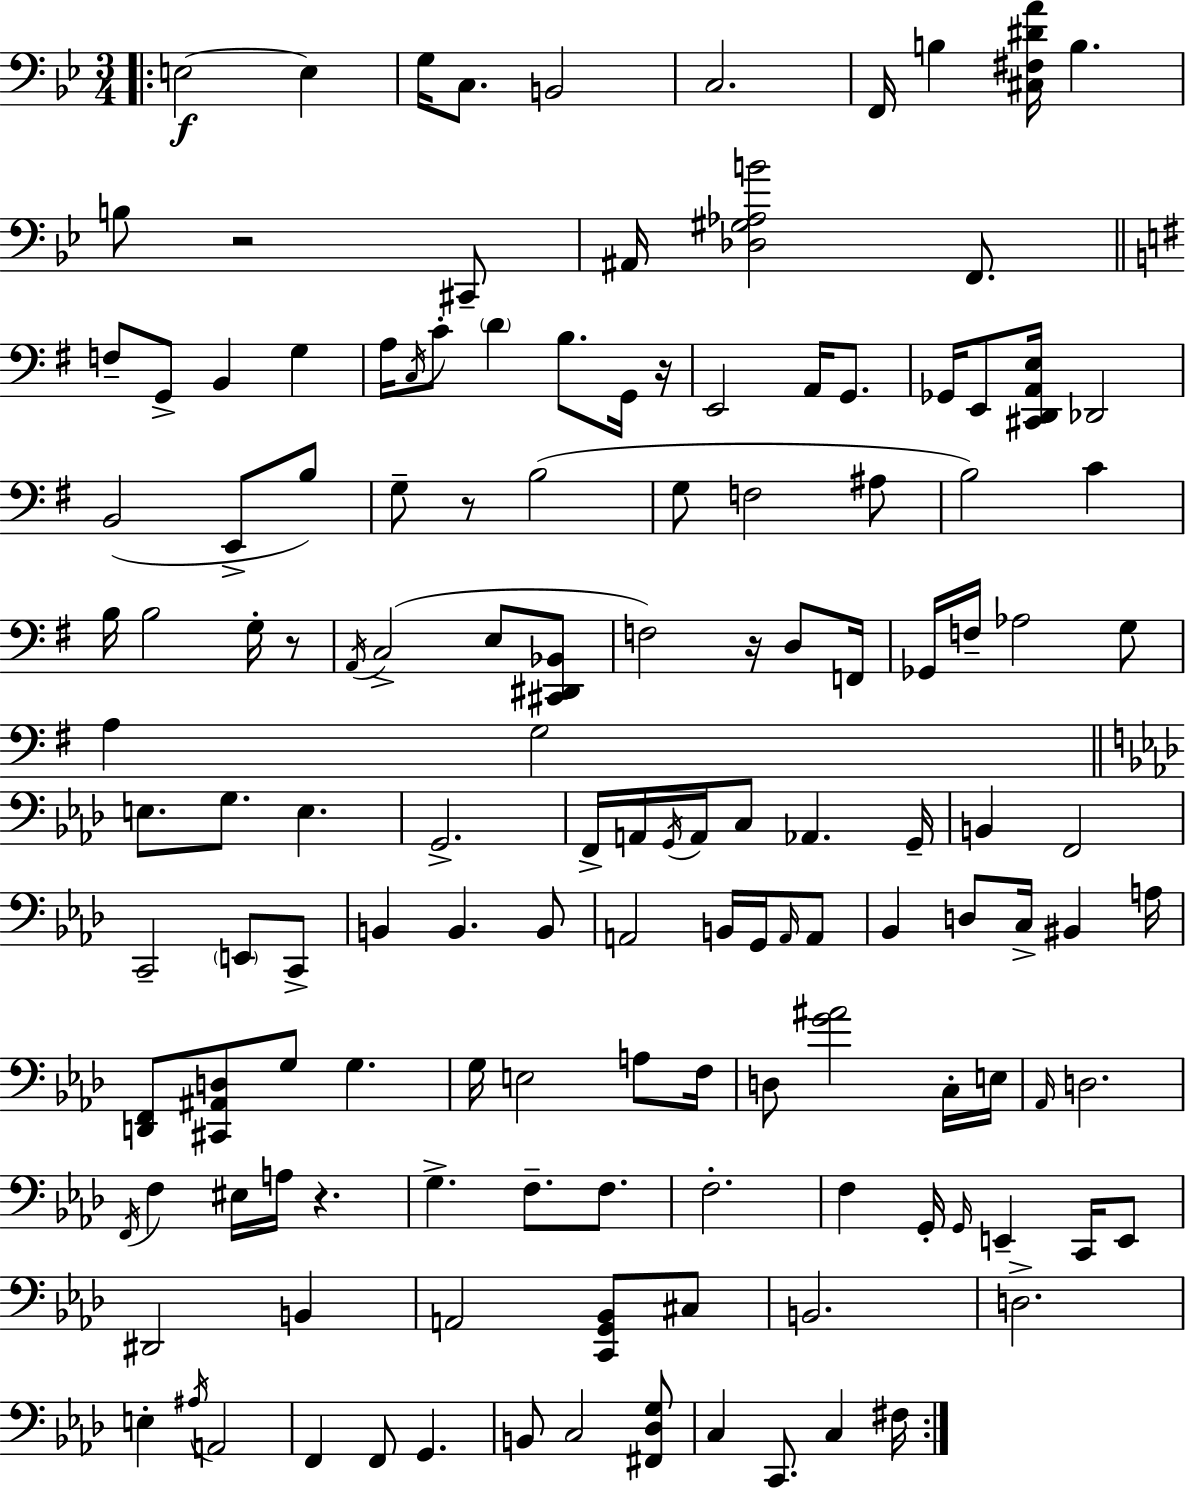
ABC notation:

X:1
T:
M:3/4
L:1/8
K:Bb clef=bass
|: !f!=E,4- =E,2 | G,/2 C,3/2 =B,,4 | C,6 | F,,/2 =B,2 [^C,^F,^DA]/2 =B,3 |
=B, z4 !tenuto!^C,, | ^A,,/2 [_D,^G,_A,=B]4 F,,3/2 ||
K:Em clef=bass
!tenuto!=F, !accent!G,, B,,2 G,2 | A,/2 {/C,/2} .C D2 B,3/2 G,,/2 z/2 | E,,4 A,,/2 G,,3/2 | _G,,/2 E,, [^C,,D,,A,,E,]/2 _D,,4 |
(B,,4 !accent!E,, B,) | !tenuto!G, z (B,4 | G, =F,4 ^A, | B,4) C2 |
B,/2 B,4 .G,/2 z | {/A,,/2} (!accent!C,4 E, [^C,,^D,,_B,,] | =F,4) z/2 D, =F,,/2 | _G,,/2 !tenuto!=F,/2 _A,4 =G, |
A,2 G,4 ||
K:Ab clef=bass
=E,3/2 G,3/2 =E,3 | !accent!G,,6 | !accent!F,,/2 =A,,/2 {/G,,/2} =A,,/2 C, _A,,3 !tenuto!G,,/2 | =B,,2 F,,4 |
!tenuto!C,,4 =E,, !accent!C,, | =B,,2 =B,,3 =B,, | =A,,4 =B,,/2 G,,/2 {=A,,/2} =A,, | B,,2 =D, !accent!C,/2 ^B,,2 =A,/2 |
[=D,,F,,] [^C,,^A,,=D,] G, G,3 | G,/2 =E,4 =A, F,/2 | =D, [G^A]4 .C,/2 =E,/2 | {A,,/2} =D,6 |
{/F,,/2} F,2 ^E,/2 =A,/2 z3 | !accent!G,3 !tenuto!F,3/2 F,3/2 | .F,6 | F,2 .G,,/2 {G,,/2} !tenuto!=E,,2 C,,/2 =E,, |
^D,,4 =B,,2 | =A,,4 [C,,G,,B,,] ^C, | =B,,6 | !accent!=D,6 |
.=E,2 {/^A,/2} =A,,4 | F,,2 F,, G,,3 | =B,, C,4 [^F,,D,G,] | C,2 C,,3/2 C,2 ^F,/2 :|